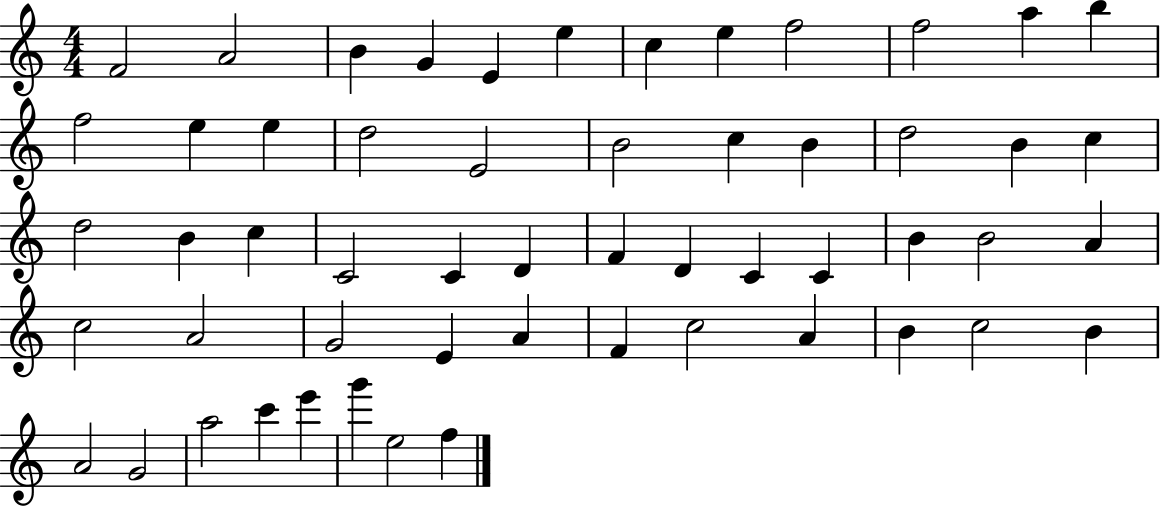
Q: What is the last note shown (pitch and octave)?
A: F5